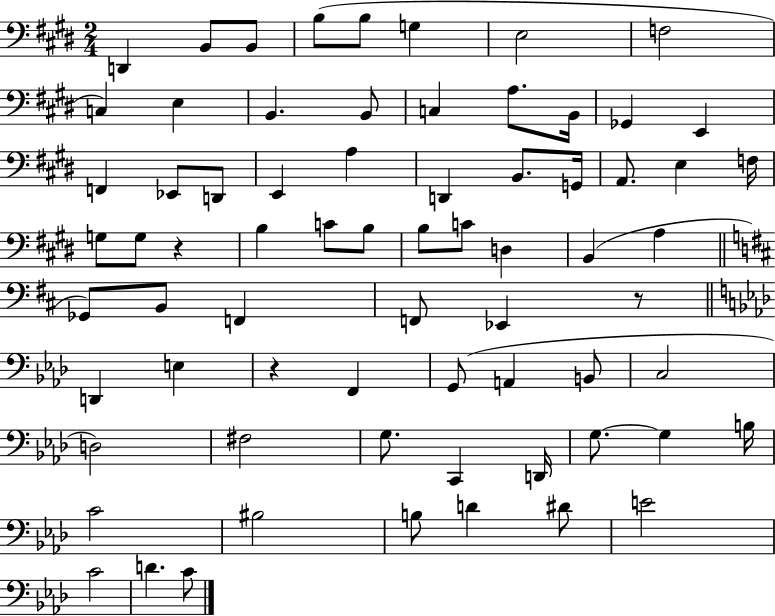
D2/q B2/e B2/e B3/e B3/e G3/q E3/h F3/h C3/q E3/q B2/q. B2/e C3/q A3/e. B2/s Gb2/q E2/q F2/q Eb2/e D2/e E2/q A3/q D2/q B2/e. G2/s A2/e. E3/q F3/s G3/e G3/e R/q B3/q C4/e B3/e B3/e C4/e D3/q B2/q A3/q Gb2/e B2/e F2/q F2/e Eb2/q R/e D2/q E3/q R/q F2/q G2/e A2/q B2/e C3/h D3/h F#3/h G3/e. C2/q D2/s G3/e. G3/q B3/s C4/h B#3/h B3/e D4/q D#4/e E4/h C4/h D4/q. C4/e